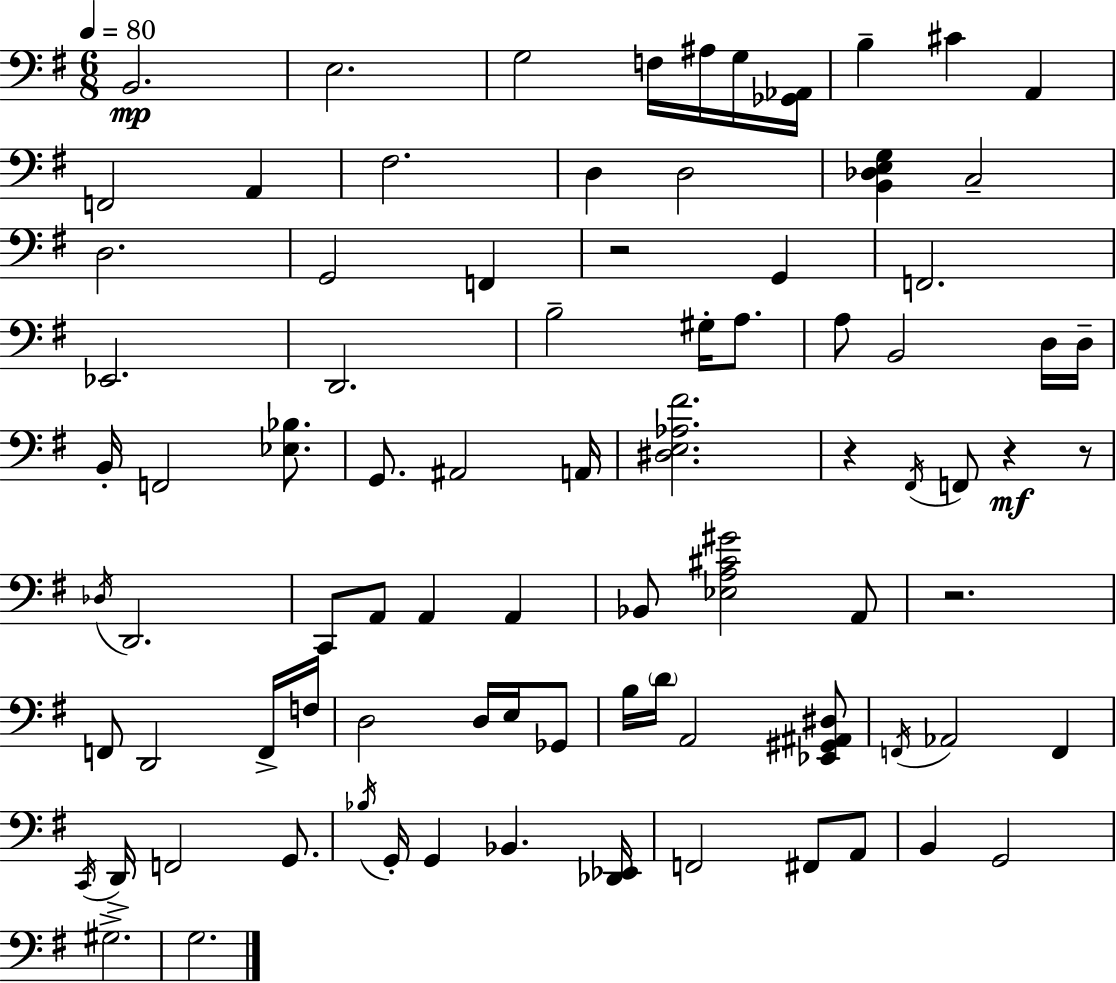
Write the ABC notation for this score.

X:1
T:
M:6/8
L:1/8
Q:1/4=80
K:Em clef=bass
!mp!B,,6 | E,6 | G,4 =F,/2 ^A,/2 G,/2 [_G,,_A,,]/2 | !tenuto!B,2 ^C2 A,,2 |
=F,,4 A,,2 | F,6 | D,2 D,4 | [B,,_D,E,G,]2 !tenuto!C,4 |
D,6 | G,,4 =F,,2 | z4 G,,2 | =F,,6 |
_E,,6 | D,,6 | !tenuto!B,4 .^G,/2 A,3/2 | A, B,,4 D,/2 !tenuto!D,/2 |
.B,,/2 =F,,4 [_E,_B,]3/2 | G,,3/2 ^A,,4 =A,,/2 | [^D,E,_A,F]6 | z2 {/F,,/2} =F,, !mf!z2 z |
{/_D,/2} =D,,6 | C,, A,, A,,2 A,,2 | _B,, [_E,A,^C^G]4 A,, | z6 |
=F,, D,,4 !accent!=F,,/2 =F,/2 | D,4 D,/2 E,/2 _G,, | B,/2 D/2 A,,4 [_E,,^G,,^A,,^D,] | {/=F,,/2} _A,,4 =F,,2 |
{/C,,/2} !accent!D,,/2 =F,,4 G,,3/2 | {/_B,/2} .G,,/2 G,,2 _B,,3 [_D,,_E,,]/2 | =F,,4 ^F,, A,, | B,,2 G,,4 |
!accent!^G,6 | G,6 |]